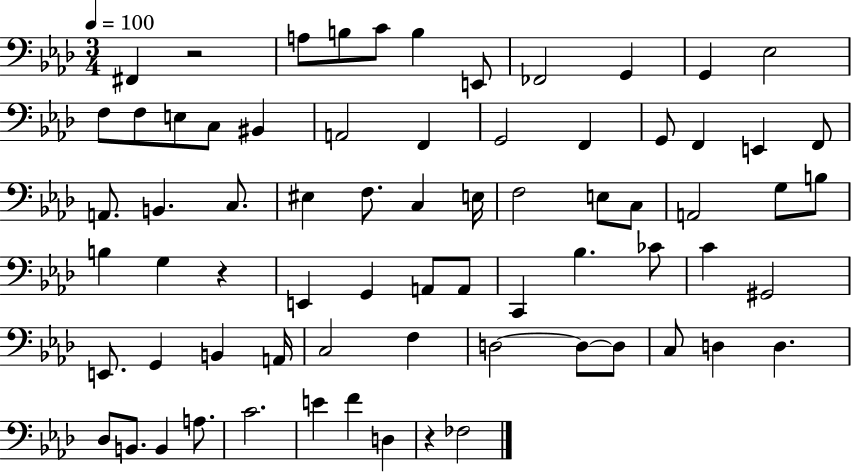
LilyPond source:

{
  \clef bass
  \numericTimeSignature
  \time 3/4
  \key aes \major
  \tempo 4 = 100
  fis,4 r2 | a8 b8 c'8 b4 e,8 | fes,2 g,4 | g,4 ees2 | \break f8 f8 e8 c8 bis,4 | a,2 f,4 | g,2 f,4 | g,8 f,4 e,4 f,8 | \break a,8. b,4. c8. | eis4 f8. c4 e16 | f2 e8 c8 | a,2 g8 b8 | \break b4 g4 r4 | e,4 g,4 a,8 a,8 | c,4 bes4. ces'8 | c'4 gis,2 | \break e,8. g,4 b,4 a,16 | c2 f4 | d2~ d8~ d8 | c8 d4 d4. | \break des8 b,8. b,4 a8. | c'2. | e'4 f'4 d4 | r4 fes2 | \break \bar "|."
}